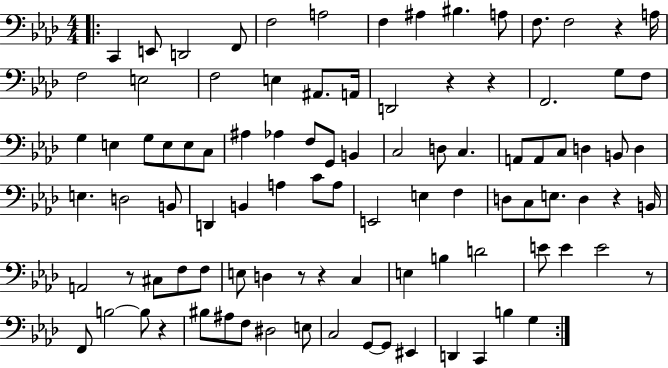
C2/q E2/e D2/h F2/e F3/h A3/h F3/q A#3/q B#3/q. A3/e F3/e. F3/h R/q A3/s F3/h E3/h F3/h E3/q A#2/e. A2/s D2/h R/q R/q F2/h. G3/e F3/e G3/q E3/q G3/e E3/e E3/e C3/e A#3/q Ab3/q F3/e G2/e B2/q C3/h D3/e C3/q. A2/e A2/e C3/e D3/q B2/e D3/q E3/q. D3/h B2/e D2/q B2/q A3/q C4/e A3/e E2/h E3/q F3/q D3/e C3/e E3/e. D3/q R/q B2/s A2/h R/e C#3/e F3/e F3/e E3/e D3/q R/e R/q C3/q E3/q B3/q D4/h E4/e E4/q E4/h R/e F2/e B3/h B3/e R/q B#3/e A#3/e F3/e D#3/h E3/e C3/h G2/e G2/e E#2/q D2/q C2/q B3/q G3/q